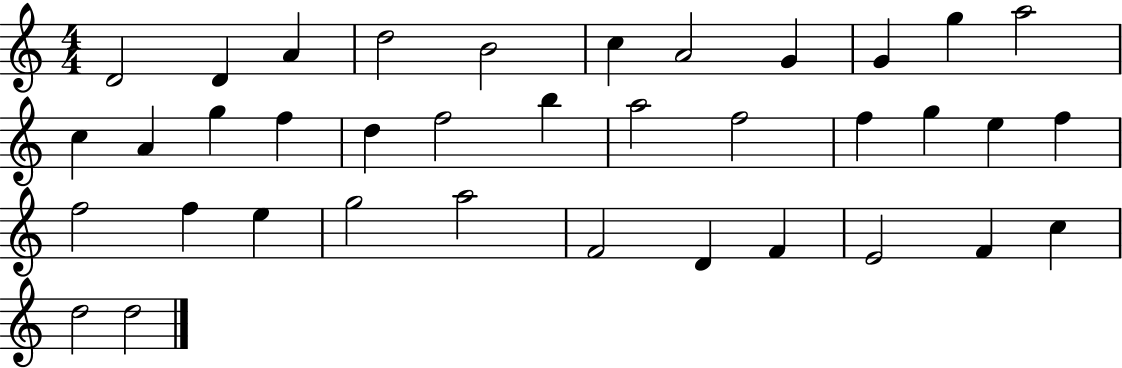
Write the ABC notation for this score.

X:1
T:
M:4/4
L:1/8
K:C
D4 D2 A2 | d4 B4 | c2 A4 G2 | G2 g2 a4 |
c2 A2 g2 f2 | d2 f4 b2 | a4 f4 | f2 g2 e2 f2 |
f4 f2 e2 | g4 a4 | F4 D2 F2 | E4 F2 c2 |
d4 d4 |]